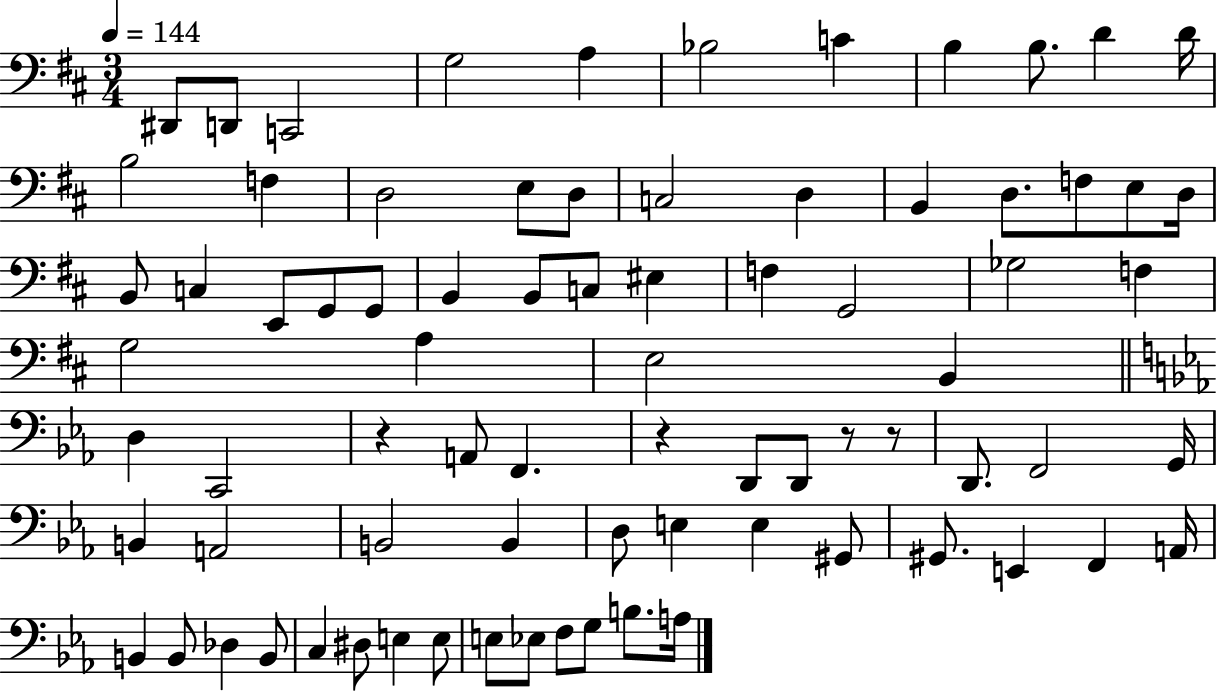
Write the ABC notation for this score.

X:1
T:
M:3/4
L:1/8
Q:1/4=144
K:D clef=bass
^D,, =D,, =C,,4 | G,4 A,2 | _B,4 =C2 | B,2 B,3/2 D2 D/2 |
B,4 =F,2 | D,4 E, D, | =C,4 D,2 | B,,2 D,3/2 =F, E, D,/2 |
B,, =C,2 E,, G,, G,, | B,,2 B,, =C, ^E,2 | =F,2 G,,4 | _G,4 =F,2 |
G,4 A,2 | E,4 B,,2 ||
K:Eb clef=bass
D,2 C,,4 | z2 =A,, F,,3 | z2 D,, D,, z z | D,,3/2 F,,4 G,,/2 |
=B,,2 =A,,4 | =B,,4 =B,,2 | D, =E,2 =E,2 ^G,, | ^G,,3/2 =E,,2 F,,2 =A,,/2 |
=B,,2 =B,, _D,2 =B,, | C,2 ^D, =E,2 =E, | =E, _E, F, G, =B,3/2 =A,/2 |]